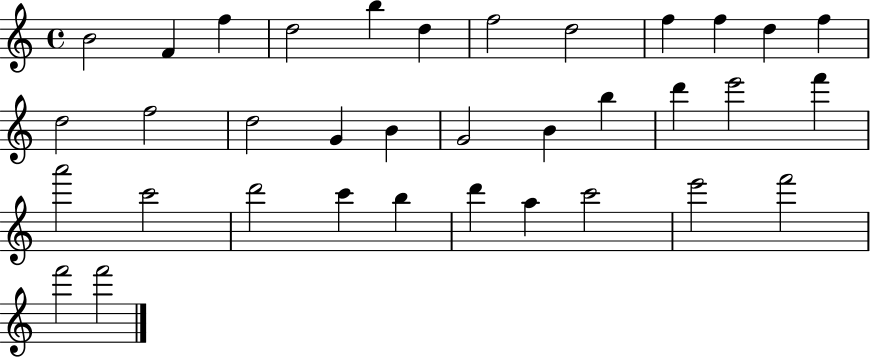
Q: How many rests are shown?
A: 0